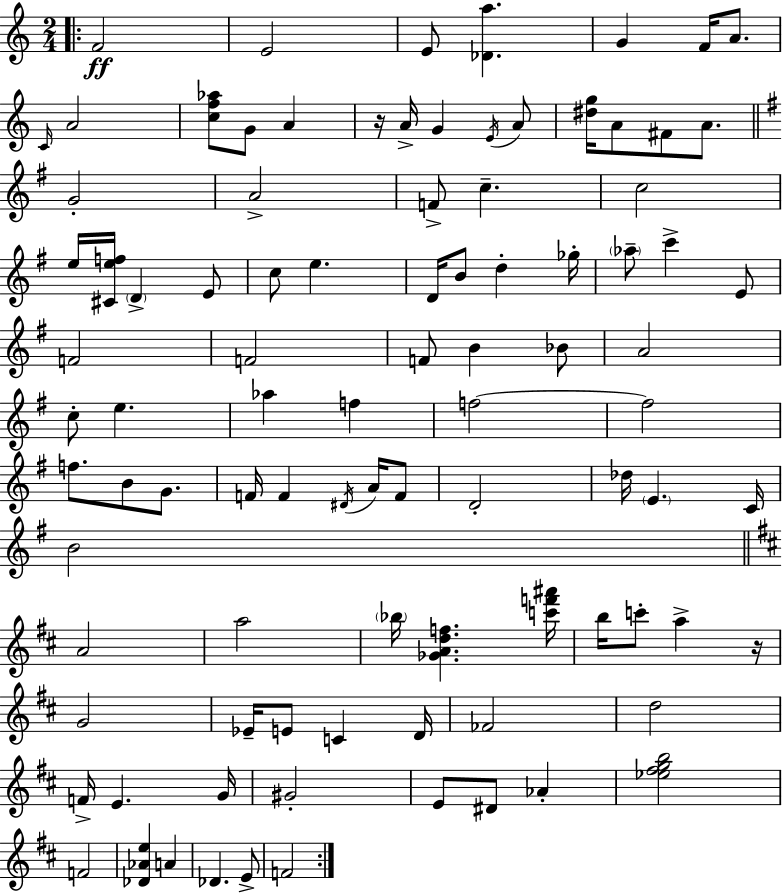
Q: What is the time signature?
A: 2/4